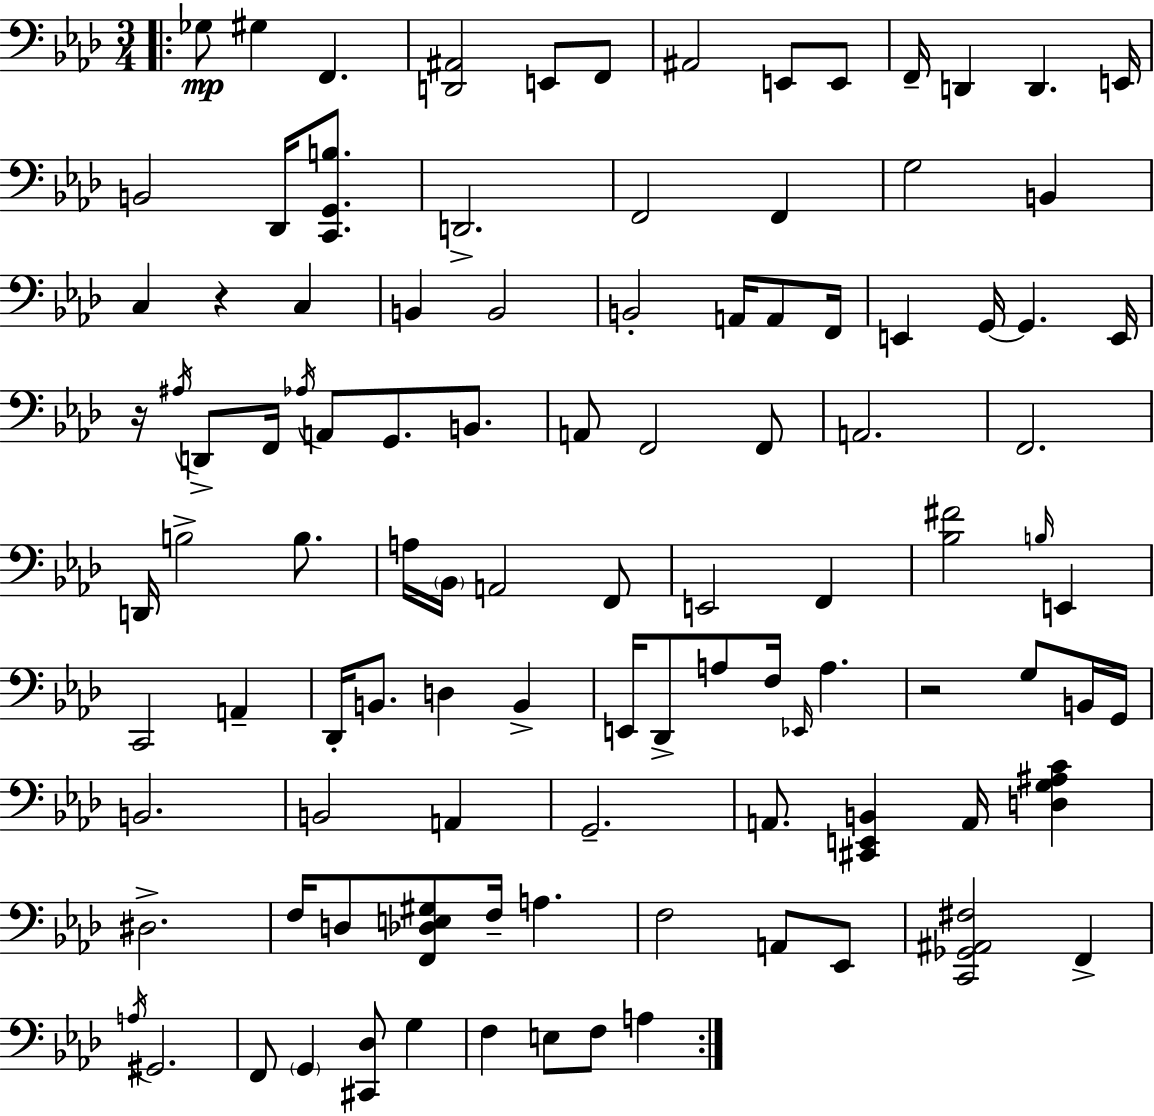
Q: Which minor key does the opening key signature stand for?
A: F minor